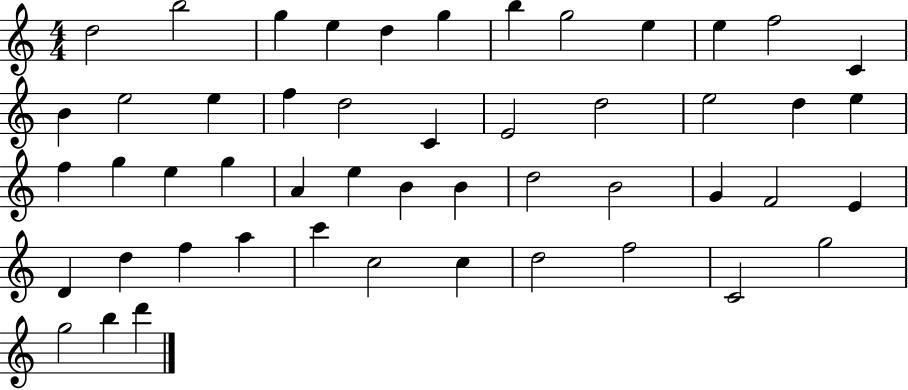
{
  \clef treble
  \numericTimeSignature
  \time 4/4
  \key c \major
  d''2 b''2 | g''4 e''4 d''4 g''4 | b''4 g''2 e''4 | e''4 f''2 c'4 | \break b'4 e''2 e''4 | f''4 d''2 c'4 | e'2 d''2 | e''2 d''4 e''4 | \break f''4 g''4 e''4 g''4 | a'4 e''4 b'4 b'4 | d''2 b'2 | g'4 f'2 e'4 | \break d'4 d''4 f''4 a''4 | c'''4 c''2 c''4 | d''2 f''2 | c'2 g''2 | \break g''2 b''4 d'''4 | \bar "|."
}